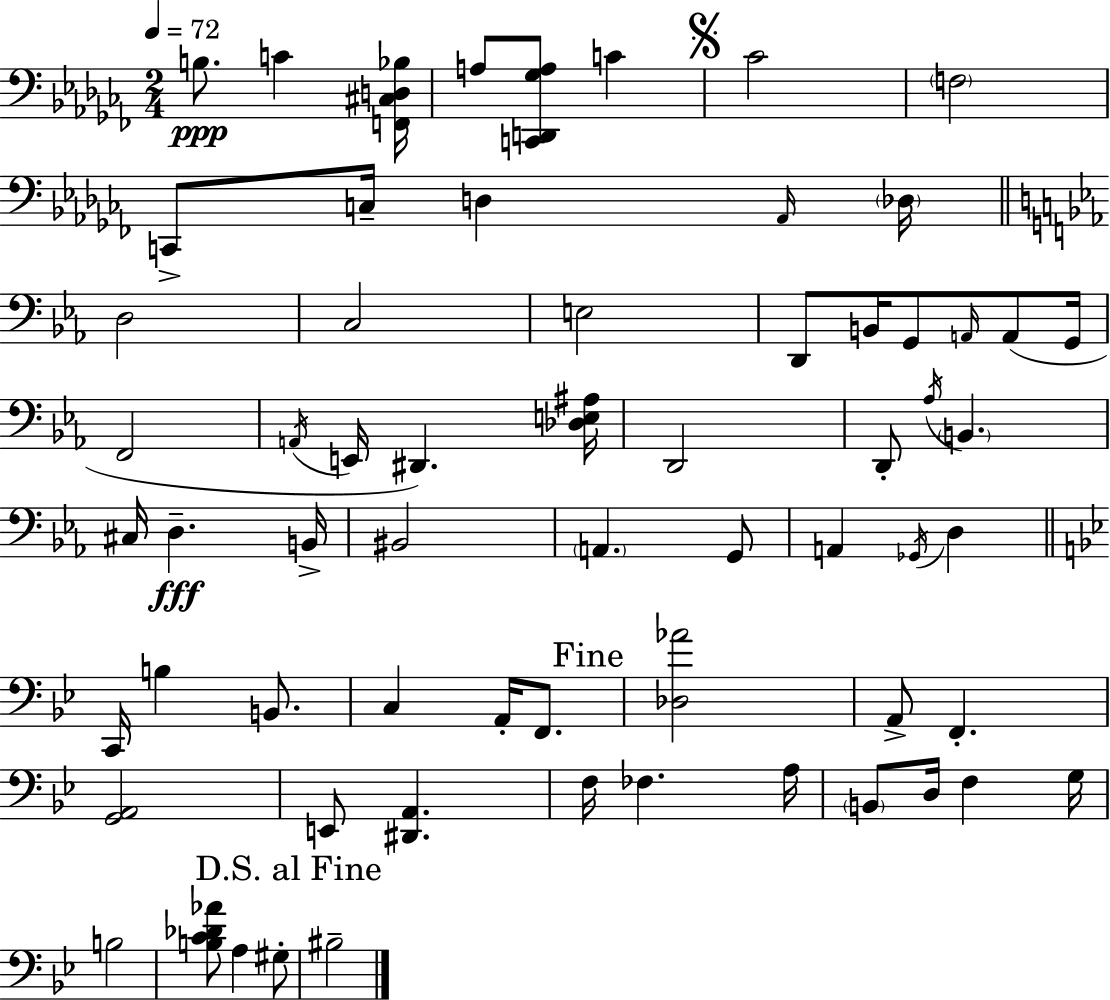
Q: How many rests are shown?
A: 0